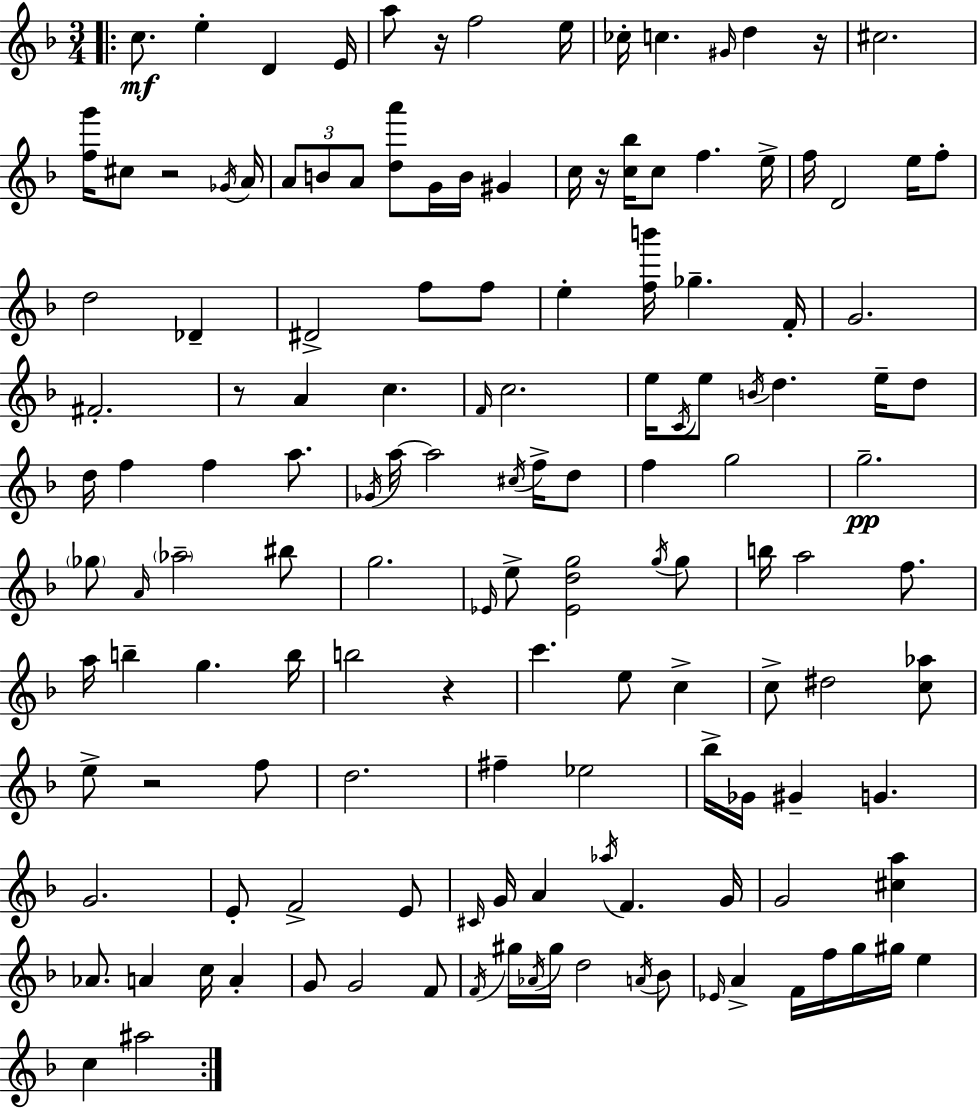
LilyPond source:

{
  \clef treble
  \numericTimeSignature
  \time 3/4
  \key f \major
  \repeat volta 2 { \bar ".|:" c''8.\mf e''4-. d'4 e'16 | a''8 r16 f''2 e''16 | ces''16-. c''4. \grace { gis'16 } d''4 r16 | cis''2. | \break <f'' g'''>16 cis''8 r2 \acciaccatura { ges'16 } a'16 | \tuplet 3/2 { a'8 b'8 a'8 } <d'' a'''>8 g'16 b'16 gis'4 | c''16 r16 <c'' bes''>16 c''8 f''4. e''16-> | f''16 d'2 e''16 f''8-. | \break d''2 des'4-- | dis'2-> f''8 f''8 | e''4-. <f'' b'''>16 ges''4.-- f'16-. | g'2. | \break fis'2.-. | r8 a'4 c''4. | \grace { f'16 } c''2. | e''16 \acciaccatura { c'16 } e''8 \acciaccatura { b'16 } d''4. e''16-- d''8 | \break d''16 f''4 f''4 a''8. | \acciaccatura { ges'16 } a''16~ a''2 \acciaccatura { cis''16 } f''16-> d''8 | f''4 g''2 | g''2.--\pp | \break \parenthesize ges''8 \grace { a'16 } \parenthesize aes''2-- bis''8 | g''2. | \grace { ees'16 } e''8-> <ees' d'' g''>2 \acciaccatura { g''16 } g''8 | b''16 a''2 f''8. | \break a''16 b''4-- g''4. b''16 | b''2 r4 | c'''4. e''8 c''4-> | c''8-> dis''2 <c'' aes''>8 | \break e''8-> r2 f''8 | d''2. | fis''4-- ees''2 | bes''16-> ges'16 gis'4-- g'4. | \break g'2. | e'8-. f'2-> e'8 | \grace { cis'16 } g'16 a'4 \acciaccatura { aes''16 } f'4. g'16 | g'2 <cis'' a''>4 | \break aes'8. a'4 c''16 a'4-. | g'8 g'2 f'8 | \acciaccatura { f'16 } gis''16 \acciaccatura { aes'16 } gis''16 d''2 \acciaccatura { a'16 } bes'8 | \grace { ees'16 } a'4-> f'16 f''16 g''16 gis''16 e''4 | \break c''4 ais''2 | }
}